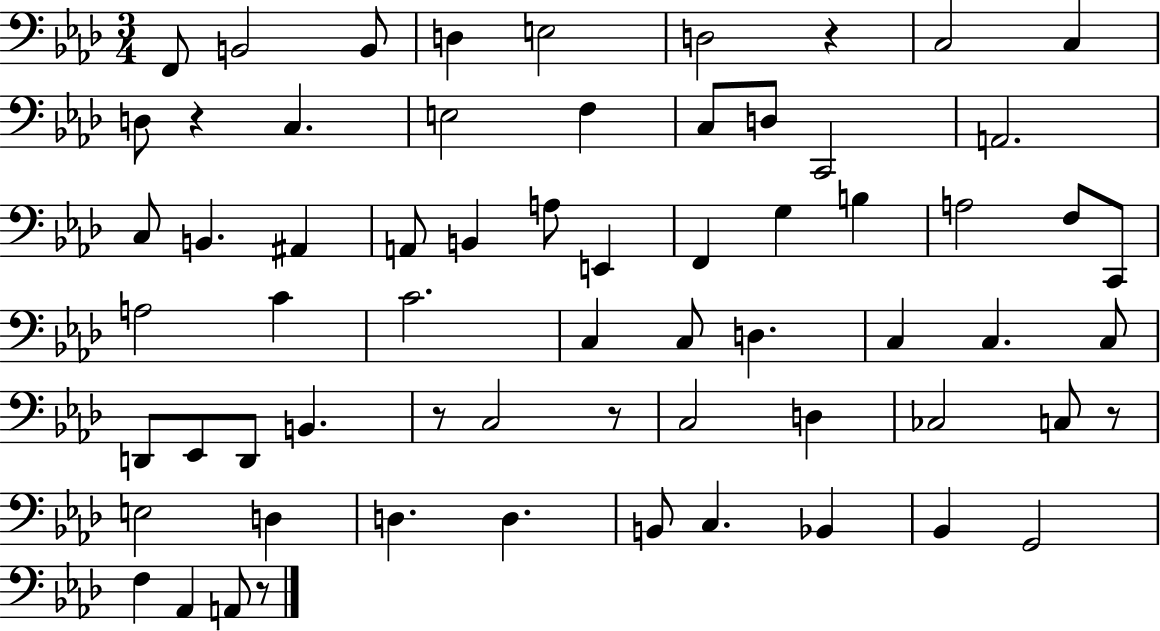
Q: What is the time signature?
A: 3/4